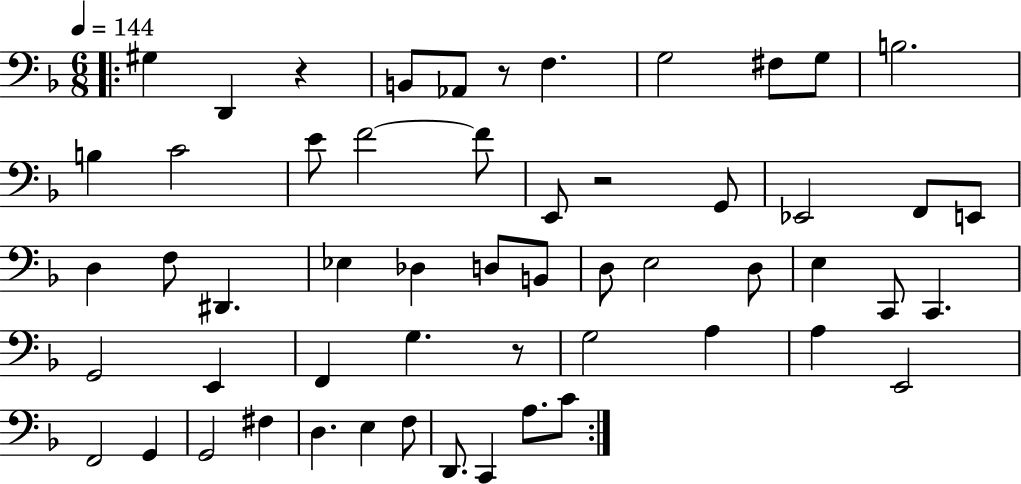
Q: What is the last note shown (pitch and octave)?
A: C4